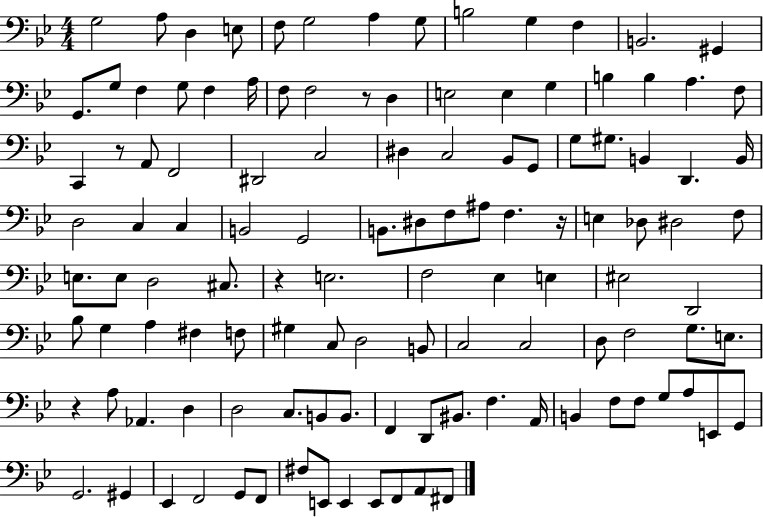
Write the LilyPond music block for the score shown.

{
  \clef bass
  \numericTimeSignature
  \time 4/4
  \key bes \major
  g2 a8 d4 e8 | f8 g2 a4 g8 | b2 g4 f4 | b,2. gis,4 | \break g,8. g8 f4 g8 f4 a16 | f8 f2 r8 d4 | e2 e4 g4 | b4 b4 a4. f8 | \break c,4 r8 a,8 f,2 | dis,2 c2 | dis4 c2 bes,8 g,8 | g8 gis8. b,4 d,4. b,16 | \break d2 c4 c4 | b,2 g,2 | b,8. dis8 f8 ais8 f4. r16 | e4 des8 dis2 f8 | \break e8. e8 d2 cis8. | r4 e2. | f2 ees4 e4 | eis2 d,2 | \break bes8 g4 a4 fis4 f8 | gis4 c8 d2 b,8 | c2 c2 | d8 f2 g8. e8. | \break r4 a8 aes,4. d4 | d2 c8. b,8 b,8. | f,4 d,8 bis,8. f4. a,16 | b,4 f8 f8 g8 a8 e,8 g,8 | \break g,2. gis,4 | ees,4 f,2 g,8 f,8 | fis8 e,8 e,4 e,8 f,8 a,8 fis,8 | \bar "|."
}